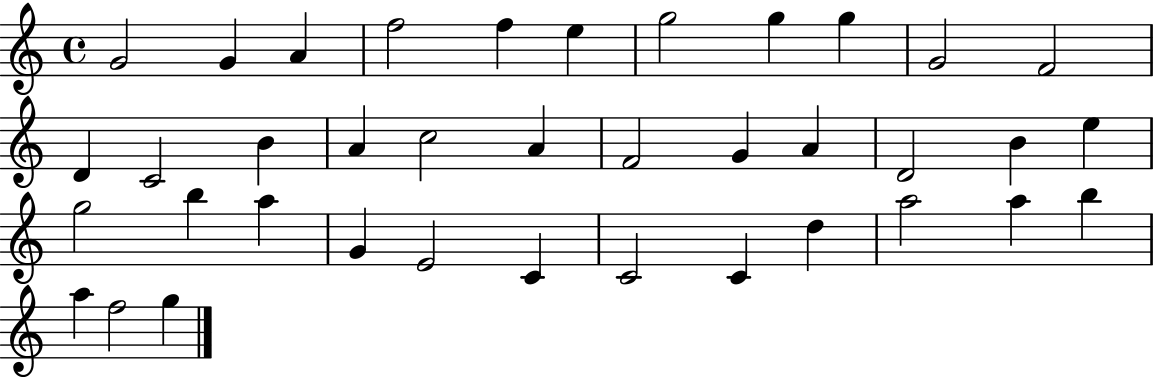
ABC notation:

X:1
T:
M:C
L:1/8
K:C
G4 G2 A2 | f4 f2 e2 | g4 g2 g2 | G4 F4 |
D2 C4 B2 | A2 c4 A2 | F4 G2 A2 | D4 B2 e2 |
g4 b2 a2 | G2 E4 C2 | C4 C2 d2 | a4 a2 b2 |
a2 f4 g2 |]